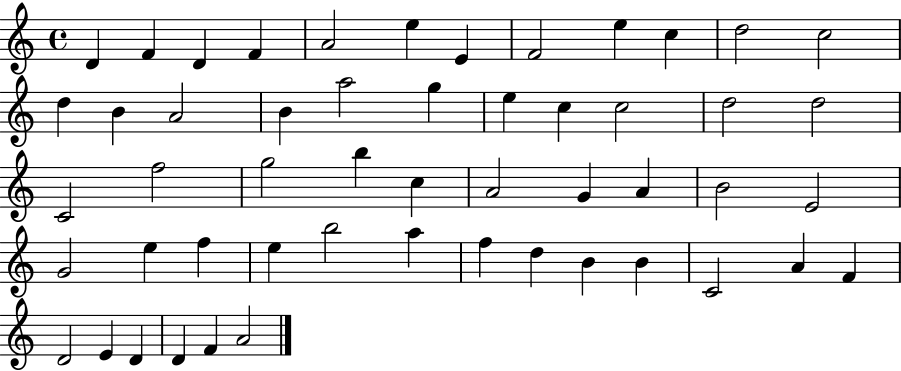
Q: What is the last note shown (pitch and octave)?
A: A4